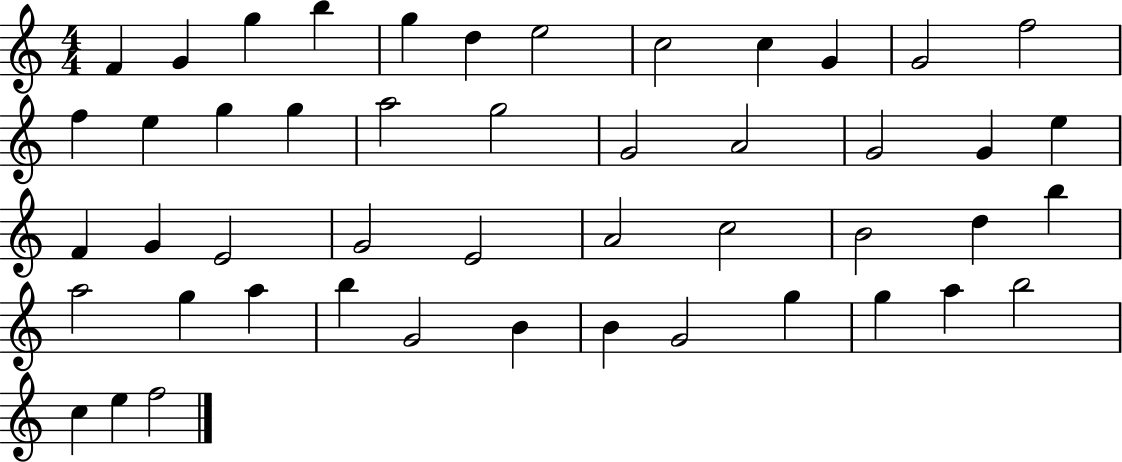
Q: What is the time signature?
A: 4/4